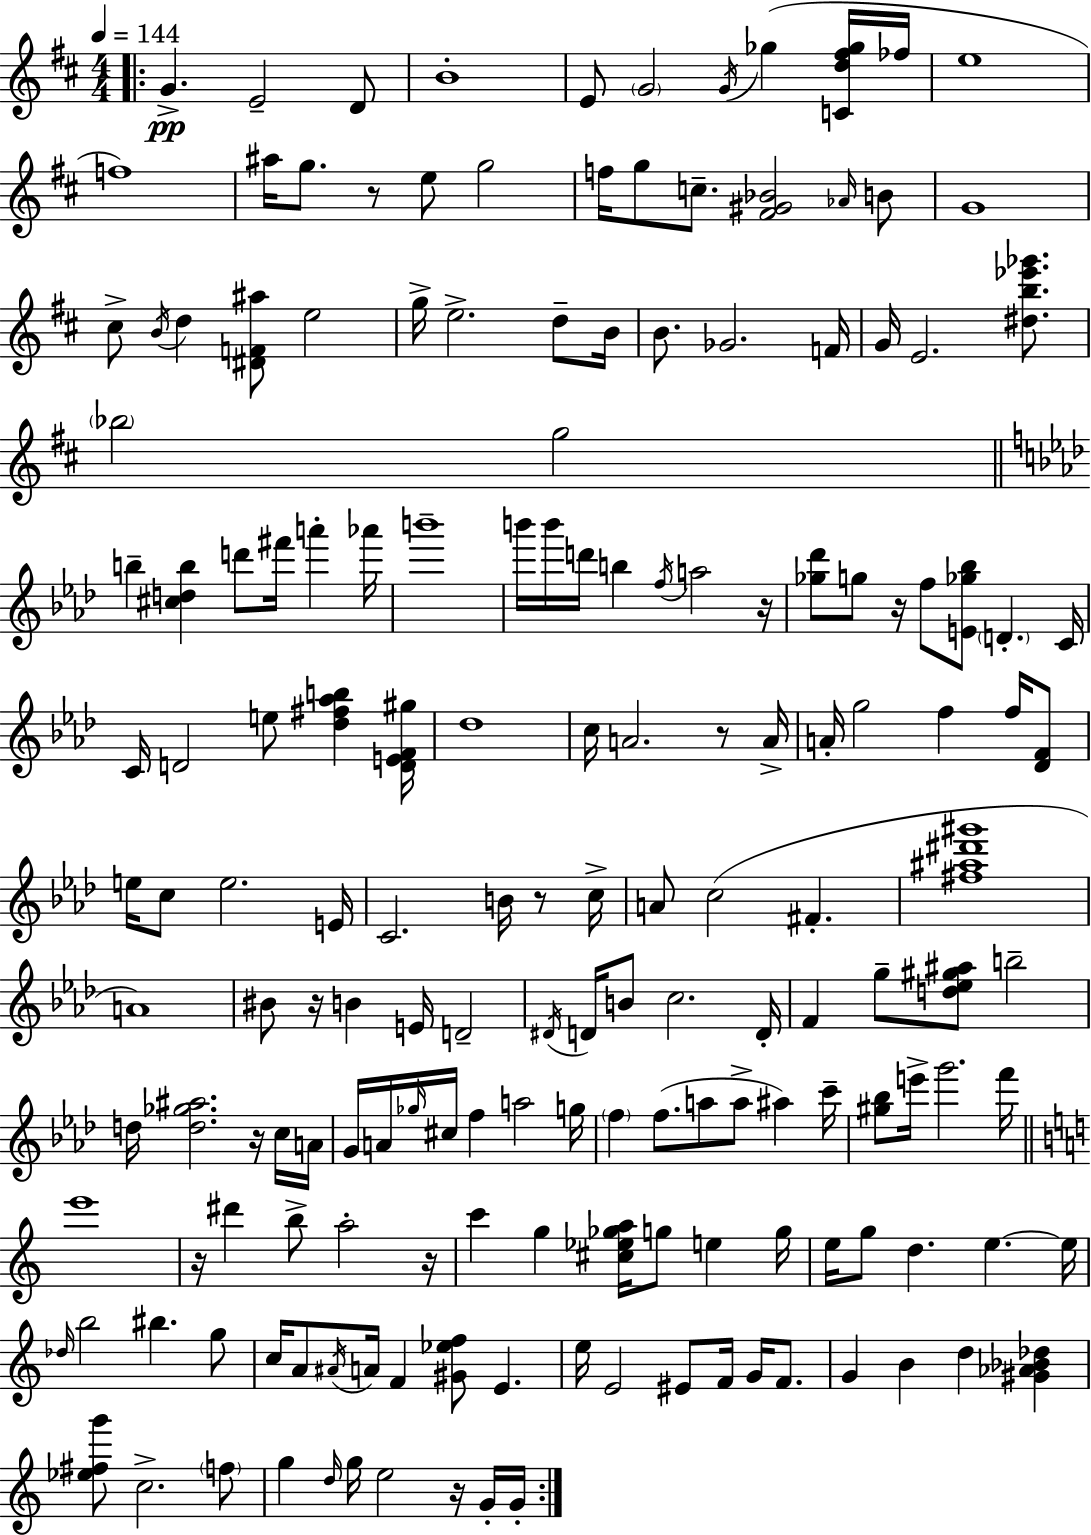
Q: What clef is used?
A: treble